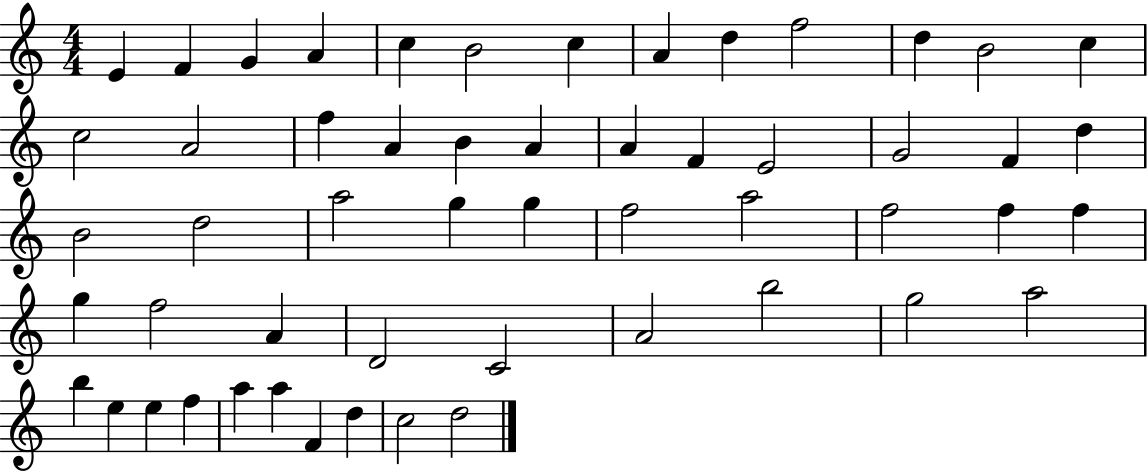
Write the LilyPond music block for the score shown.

{
  \clef treble
  \numericTimeSignature
  \time 4/4
  \key c \major
  e'4 f'4 g'4 a'4 | c''4 b'2 c''4 | a'4 d''4 f''2 | d''4 b'2 c''4 | \break c''2 a'2 | f''4 a'4 b'4 a'4 | a'4 f'4 e'2 | g'2 f'4 d''4 | \break b'2 d''2 | a''2 g''4 g''4 | f''2 a''2 | f''2 f''4 f''4 | \break g''4 f''2 a'4 | d'2 c'2 | a'2 b''2 | g''2 a''2 | \break b''4 e''4 e''4 f''4 | a''4 a''4 f'4 d''4 | c''2 d''2 | \bar "|."
}